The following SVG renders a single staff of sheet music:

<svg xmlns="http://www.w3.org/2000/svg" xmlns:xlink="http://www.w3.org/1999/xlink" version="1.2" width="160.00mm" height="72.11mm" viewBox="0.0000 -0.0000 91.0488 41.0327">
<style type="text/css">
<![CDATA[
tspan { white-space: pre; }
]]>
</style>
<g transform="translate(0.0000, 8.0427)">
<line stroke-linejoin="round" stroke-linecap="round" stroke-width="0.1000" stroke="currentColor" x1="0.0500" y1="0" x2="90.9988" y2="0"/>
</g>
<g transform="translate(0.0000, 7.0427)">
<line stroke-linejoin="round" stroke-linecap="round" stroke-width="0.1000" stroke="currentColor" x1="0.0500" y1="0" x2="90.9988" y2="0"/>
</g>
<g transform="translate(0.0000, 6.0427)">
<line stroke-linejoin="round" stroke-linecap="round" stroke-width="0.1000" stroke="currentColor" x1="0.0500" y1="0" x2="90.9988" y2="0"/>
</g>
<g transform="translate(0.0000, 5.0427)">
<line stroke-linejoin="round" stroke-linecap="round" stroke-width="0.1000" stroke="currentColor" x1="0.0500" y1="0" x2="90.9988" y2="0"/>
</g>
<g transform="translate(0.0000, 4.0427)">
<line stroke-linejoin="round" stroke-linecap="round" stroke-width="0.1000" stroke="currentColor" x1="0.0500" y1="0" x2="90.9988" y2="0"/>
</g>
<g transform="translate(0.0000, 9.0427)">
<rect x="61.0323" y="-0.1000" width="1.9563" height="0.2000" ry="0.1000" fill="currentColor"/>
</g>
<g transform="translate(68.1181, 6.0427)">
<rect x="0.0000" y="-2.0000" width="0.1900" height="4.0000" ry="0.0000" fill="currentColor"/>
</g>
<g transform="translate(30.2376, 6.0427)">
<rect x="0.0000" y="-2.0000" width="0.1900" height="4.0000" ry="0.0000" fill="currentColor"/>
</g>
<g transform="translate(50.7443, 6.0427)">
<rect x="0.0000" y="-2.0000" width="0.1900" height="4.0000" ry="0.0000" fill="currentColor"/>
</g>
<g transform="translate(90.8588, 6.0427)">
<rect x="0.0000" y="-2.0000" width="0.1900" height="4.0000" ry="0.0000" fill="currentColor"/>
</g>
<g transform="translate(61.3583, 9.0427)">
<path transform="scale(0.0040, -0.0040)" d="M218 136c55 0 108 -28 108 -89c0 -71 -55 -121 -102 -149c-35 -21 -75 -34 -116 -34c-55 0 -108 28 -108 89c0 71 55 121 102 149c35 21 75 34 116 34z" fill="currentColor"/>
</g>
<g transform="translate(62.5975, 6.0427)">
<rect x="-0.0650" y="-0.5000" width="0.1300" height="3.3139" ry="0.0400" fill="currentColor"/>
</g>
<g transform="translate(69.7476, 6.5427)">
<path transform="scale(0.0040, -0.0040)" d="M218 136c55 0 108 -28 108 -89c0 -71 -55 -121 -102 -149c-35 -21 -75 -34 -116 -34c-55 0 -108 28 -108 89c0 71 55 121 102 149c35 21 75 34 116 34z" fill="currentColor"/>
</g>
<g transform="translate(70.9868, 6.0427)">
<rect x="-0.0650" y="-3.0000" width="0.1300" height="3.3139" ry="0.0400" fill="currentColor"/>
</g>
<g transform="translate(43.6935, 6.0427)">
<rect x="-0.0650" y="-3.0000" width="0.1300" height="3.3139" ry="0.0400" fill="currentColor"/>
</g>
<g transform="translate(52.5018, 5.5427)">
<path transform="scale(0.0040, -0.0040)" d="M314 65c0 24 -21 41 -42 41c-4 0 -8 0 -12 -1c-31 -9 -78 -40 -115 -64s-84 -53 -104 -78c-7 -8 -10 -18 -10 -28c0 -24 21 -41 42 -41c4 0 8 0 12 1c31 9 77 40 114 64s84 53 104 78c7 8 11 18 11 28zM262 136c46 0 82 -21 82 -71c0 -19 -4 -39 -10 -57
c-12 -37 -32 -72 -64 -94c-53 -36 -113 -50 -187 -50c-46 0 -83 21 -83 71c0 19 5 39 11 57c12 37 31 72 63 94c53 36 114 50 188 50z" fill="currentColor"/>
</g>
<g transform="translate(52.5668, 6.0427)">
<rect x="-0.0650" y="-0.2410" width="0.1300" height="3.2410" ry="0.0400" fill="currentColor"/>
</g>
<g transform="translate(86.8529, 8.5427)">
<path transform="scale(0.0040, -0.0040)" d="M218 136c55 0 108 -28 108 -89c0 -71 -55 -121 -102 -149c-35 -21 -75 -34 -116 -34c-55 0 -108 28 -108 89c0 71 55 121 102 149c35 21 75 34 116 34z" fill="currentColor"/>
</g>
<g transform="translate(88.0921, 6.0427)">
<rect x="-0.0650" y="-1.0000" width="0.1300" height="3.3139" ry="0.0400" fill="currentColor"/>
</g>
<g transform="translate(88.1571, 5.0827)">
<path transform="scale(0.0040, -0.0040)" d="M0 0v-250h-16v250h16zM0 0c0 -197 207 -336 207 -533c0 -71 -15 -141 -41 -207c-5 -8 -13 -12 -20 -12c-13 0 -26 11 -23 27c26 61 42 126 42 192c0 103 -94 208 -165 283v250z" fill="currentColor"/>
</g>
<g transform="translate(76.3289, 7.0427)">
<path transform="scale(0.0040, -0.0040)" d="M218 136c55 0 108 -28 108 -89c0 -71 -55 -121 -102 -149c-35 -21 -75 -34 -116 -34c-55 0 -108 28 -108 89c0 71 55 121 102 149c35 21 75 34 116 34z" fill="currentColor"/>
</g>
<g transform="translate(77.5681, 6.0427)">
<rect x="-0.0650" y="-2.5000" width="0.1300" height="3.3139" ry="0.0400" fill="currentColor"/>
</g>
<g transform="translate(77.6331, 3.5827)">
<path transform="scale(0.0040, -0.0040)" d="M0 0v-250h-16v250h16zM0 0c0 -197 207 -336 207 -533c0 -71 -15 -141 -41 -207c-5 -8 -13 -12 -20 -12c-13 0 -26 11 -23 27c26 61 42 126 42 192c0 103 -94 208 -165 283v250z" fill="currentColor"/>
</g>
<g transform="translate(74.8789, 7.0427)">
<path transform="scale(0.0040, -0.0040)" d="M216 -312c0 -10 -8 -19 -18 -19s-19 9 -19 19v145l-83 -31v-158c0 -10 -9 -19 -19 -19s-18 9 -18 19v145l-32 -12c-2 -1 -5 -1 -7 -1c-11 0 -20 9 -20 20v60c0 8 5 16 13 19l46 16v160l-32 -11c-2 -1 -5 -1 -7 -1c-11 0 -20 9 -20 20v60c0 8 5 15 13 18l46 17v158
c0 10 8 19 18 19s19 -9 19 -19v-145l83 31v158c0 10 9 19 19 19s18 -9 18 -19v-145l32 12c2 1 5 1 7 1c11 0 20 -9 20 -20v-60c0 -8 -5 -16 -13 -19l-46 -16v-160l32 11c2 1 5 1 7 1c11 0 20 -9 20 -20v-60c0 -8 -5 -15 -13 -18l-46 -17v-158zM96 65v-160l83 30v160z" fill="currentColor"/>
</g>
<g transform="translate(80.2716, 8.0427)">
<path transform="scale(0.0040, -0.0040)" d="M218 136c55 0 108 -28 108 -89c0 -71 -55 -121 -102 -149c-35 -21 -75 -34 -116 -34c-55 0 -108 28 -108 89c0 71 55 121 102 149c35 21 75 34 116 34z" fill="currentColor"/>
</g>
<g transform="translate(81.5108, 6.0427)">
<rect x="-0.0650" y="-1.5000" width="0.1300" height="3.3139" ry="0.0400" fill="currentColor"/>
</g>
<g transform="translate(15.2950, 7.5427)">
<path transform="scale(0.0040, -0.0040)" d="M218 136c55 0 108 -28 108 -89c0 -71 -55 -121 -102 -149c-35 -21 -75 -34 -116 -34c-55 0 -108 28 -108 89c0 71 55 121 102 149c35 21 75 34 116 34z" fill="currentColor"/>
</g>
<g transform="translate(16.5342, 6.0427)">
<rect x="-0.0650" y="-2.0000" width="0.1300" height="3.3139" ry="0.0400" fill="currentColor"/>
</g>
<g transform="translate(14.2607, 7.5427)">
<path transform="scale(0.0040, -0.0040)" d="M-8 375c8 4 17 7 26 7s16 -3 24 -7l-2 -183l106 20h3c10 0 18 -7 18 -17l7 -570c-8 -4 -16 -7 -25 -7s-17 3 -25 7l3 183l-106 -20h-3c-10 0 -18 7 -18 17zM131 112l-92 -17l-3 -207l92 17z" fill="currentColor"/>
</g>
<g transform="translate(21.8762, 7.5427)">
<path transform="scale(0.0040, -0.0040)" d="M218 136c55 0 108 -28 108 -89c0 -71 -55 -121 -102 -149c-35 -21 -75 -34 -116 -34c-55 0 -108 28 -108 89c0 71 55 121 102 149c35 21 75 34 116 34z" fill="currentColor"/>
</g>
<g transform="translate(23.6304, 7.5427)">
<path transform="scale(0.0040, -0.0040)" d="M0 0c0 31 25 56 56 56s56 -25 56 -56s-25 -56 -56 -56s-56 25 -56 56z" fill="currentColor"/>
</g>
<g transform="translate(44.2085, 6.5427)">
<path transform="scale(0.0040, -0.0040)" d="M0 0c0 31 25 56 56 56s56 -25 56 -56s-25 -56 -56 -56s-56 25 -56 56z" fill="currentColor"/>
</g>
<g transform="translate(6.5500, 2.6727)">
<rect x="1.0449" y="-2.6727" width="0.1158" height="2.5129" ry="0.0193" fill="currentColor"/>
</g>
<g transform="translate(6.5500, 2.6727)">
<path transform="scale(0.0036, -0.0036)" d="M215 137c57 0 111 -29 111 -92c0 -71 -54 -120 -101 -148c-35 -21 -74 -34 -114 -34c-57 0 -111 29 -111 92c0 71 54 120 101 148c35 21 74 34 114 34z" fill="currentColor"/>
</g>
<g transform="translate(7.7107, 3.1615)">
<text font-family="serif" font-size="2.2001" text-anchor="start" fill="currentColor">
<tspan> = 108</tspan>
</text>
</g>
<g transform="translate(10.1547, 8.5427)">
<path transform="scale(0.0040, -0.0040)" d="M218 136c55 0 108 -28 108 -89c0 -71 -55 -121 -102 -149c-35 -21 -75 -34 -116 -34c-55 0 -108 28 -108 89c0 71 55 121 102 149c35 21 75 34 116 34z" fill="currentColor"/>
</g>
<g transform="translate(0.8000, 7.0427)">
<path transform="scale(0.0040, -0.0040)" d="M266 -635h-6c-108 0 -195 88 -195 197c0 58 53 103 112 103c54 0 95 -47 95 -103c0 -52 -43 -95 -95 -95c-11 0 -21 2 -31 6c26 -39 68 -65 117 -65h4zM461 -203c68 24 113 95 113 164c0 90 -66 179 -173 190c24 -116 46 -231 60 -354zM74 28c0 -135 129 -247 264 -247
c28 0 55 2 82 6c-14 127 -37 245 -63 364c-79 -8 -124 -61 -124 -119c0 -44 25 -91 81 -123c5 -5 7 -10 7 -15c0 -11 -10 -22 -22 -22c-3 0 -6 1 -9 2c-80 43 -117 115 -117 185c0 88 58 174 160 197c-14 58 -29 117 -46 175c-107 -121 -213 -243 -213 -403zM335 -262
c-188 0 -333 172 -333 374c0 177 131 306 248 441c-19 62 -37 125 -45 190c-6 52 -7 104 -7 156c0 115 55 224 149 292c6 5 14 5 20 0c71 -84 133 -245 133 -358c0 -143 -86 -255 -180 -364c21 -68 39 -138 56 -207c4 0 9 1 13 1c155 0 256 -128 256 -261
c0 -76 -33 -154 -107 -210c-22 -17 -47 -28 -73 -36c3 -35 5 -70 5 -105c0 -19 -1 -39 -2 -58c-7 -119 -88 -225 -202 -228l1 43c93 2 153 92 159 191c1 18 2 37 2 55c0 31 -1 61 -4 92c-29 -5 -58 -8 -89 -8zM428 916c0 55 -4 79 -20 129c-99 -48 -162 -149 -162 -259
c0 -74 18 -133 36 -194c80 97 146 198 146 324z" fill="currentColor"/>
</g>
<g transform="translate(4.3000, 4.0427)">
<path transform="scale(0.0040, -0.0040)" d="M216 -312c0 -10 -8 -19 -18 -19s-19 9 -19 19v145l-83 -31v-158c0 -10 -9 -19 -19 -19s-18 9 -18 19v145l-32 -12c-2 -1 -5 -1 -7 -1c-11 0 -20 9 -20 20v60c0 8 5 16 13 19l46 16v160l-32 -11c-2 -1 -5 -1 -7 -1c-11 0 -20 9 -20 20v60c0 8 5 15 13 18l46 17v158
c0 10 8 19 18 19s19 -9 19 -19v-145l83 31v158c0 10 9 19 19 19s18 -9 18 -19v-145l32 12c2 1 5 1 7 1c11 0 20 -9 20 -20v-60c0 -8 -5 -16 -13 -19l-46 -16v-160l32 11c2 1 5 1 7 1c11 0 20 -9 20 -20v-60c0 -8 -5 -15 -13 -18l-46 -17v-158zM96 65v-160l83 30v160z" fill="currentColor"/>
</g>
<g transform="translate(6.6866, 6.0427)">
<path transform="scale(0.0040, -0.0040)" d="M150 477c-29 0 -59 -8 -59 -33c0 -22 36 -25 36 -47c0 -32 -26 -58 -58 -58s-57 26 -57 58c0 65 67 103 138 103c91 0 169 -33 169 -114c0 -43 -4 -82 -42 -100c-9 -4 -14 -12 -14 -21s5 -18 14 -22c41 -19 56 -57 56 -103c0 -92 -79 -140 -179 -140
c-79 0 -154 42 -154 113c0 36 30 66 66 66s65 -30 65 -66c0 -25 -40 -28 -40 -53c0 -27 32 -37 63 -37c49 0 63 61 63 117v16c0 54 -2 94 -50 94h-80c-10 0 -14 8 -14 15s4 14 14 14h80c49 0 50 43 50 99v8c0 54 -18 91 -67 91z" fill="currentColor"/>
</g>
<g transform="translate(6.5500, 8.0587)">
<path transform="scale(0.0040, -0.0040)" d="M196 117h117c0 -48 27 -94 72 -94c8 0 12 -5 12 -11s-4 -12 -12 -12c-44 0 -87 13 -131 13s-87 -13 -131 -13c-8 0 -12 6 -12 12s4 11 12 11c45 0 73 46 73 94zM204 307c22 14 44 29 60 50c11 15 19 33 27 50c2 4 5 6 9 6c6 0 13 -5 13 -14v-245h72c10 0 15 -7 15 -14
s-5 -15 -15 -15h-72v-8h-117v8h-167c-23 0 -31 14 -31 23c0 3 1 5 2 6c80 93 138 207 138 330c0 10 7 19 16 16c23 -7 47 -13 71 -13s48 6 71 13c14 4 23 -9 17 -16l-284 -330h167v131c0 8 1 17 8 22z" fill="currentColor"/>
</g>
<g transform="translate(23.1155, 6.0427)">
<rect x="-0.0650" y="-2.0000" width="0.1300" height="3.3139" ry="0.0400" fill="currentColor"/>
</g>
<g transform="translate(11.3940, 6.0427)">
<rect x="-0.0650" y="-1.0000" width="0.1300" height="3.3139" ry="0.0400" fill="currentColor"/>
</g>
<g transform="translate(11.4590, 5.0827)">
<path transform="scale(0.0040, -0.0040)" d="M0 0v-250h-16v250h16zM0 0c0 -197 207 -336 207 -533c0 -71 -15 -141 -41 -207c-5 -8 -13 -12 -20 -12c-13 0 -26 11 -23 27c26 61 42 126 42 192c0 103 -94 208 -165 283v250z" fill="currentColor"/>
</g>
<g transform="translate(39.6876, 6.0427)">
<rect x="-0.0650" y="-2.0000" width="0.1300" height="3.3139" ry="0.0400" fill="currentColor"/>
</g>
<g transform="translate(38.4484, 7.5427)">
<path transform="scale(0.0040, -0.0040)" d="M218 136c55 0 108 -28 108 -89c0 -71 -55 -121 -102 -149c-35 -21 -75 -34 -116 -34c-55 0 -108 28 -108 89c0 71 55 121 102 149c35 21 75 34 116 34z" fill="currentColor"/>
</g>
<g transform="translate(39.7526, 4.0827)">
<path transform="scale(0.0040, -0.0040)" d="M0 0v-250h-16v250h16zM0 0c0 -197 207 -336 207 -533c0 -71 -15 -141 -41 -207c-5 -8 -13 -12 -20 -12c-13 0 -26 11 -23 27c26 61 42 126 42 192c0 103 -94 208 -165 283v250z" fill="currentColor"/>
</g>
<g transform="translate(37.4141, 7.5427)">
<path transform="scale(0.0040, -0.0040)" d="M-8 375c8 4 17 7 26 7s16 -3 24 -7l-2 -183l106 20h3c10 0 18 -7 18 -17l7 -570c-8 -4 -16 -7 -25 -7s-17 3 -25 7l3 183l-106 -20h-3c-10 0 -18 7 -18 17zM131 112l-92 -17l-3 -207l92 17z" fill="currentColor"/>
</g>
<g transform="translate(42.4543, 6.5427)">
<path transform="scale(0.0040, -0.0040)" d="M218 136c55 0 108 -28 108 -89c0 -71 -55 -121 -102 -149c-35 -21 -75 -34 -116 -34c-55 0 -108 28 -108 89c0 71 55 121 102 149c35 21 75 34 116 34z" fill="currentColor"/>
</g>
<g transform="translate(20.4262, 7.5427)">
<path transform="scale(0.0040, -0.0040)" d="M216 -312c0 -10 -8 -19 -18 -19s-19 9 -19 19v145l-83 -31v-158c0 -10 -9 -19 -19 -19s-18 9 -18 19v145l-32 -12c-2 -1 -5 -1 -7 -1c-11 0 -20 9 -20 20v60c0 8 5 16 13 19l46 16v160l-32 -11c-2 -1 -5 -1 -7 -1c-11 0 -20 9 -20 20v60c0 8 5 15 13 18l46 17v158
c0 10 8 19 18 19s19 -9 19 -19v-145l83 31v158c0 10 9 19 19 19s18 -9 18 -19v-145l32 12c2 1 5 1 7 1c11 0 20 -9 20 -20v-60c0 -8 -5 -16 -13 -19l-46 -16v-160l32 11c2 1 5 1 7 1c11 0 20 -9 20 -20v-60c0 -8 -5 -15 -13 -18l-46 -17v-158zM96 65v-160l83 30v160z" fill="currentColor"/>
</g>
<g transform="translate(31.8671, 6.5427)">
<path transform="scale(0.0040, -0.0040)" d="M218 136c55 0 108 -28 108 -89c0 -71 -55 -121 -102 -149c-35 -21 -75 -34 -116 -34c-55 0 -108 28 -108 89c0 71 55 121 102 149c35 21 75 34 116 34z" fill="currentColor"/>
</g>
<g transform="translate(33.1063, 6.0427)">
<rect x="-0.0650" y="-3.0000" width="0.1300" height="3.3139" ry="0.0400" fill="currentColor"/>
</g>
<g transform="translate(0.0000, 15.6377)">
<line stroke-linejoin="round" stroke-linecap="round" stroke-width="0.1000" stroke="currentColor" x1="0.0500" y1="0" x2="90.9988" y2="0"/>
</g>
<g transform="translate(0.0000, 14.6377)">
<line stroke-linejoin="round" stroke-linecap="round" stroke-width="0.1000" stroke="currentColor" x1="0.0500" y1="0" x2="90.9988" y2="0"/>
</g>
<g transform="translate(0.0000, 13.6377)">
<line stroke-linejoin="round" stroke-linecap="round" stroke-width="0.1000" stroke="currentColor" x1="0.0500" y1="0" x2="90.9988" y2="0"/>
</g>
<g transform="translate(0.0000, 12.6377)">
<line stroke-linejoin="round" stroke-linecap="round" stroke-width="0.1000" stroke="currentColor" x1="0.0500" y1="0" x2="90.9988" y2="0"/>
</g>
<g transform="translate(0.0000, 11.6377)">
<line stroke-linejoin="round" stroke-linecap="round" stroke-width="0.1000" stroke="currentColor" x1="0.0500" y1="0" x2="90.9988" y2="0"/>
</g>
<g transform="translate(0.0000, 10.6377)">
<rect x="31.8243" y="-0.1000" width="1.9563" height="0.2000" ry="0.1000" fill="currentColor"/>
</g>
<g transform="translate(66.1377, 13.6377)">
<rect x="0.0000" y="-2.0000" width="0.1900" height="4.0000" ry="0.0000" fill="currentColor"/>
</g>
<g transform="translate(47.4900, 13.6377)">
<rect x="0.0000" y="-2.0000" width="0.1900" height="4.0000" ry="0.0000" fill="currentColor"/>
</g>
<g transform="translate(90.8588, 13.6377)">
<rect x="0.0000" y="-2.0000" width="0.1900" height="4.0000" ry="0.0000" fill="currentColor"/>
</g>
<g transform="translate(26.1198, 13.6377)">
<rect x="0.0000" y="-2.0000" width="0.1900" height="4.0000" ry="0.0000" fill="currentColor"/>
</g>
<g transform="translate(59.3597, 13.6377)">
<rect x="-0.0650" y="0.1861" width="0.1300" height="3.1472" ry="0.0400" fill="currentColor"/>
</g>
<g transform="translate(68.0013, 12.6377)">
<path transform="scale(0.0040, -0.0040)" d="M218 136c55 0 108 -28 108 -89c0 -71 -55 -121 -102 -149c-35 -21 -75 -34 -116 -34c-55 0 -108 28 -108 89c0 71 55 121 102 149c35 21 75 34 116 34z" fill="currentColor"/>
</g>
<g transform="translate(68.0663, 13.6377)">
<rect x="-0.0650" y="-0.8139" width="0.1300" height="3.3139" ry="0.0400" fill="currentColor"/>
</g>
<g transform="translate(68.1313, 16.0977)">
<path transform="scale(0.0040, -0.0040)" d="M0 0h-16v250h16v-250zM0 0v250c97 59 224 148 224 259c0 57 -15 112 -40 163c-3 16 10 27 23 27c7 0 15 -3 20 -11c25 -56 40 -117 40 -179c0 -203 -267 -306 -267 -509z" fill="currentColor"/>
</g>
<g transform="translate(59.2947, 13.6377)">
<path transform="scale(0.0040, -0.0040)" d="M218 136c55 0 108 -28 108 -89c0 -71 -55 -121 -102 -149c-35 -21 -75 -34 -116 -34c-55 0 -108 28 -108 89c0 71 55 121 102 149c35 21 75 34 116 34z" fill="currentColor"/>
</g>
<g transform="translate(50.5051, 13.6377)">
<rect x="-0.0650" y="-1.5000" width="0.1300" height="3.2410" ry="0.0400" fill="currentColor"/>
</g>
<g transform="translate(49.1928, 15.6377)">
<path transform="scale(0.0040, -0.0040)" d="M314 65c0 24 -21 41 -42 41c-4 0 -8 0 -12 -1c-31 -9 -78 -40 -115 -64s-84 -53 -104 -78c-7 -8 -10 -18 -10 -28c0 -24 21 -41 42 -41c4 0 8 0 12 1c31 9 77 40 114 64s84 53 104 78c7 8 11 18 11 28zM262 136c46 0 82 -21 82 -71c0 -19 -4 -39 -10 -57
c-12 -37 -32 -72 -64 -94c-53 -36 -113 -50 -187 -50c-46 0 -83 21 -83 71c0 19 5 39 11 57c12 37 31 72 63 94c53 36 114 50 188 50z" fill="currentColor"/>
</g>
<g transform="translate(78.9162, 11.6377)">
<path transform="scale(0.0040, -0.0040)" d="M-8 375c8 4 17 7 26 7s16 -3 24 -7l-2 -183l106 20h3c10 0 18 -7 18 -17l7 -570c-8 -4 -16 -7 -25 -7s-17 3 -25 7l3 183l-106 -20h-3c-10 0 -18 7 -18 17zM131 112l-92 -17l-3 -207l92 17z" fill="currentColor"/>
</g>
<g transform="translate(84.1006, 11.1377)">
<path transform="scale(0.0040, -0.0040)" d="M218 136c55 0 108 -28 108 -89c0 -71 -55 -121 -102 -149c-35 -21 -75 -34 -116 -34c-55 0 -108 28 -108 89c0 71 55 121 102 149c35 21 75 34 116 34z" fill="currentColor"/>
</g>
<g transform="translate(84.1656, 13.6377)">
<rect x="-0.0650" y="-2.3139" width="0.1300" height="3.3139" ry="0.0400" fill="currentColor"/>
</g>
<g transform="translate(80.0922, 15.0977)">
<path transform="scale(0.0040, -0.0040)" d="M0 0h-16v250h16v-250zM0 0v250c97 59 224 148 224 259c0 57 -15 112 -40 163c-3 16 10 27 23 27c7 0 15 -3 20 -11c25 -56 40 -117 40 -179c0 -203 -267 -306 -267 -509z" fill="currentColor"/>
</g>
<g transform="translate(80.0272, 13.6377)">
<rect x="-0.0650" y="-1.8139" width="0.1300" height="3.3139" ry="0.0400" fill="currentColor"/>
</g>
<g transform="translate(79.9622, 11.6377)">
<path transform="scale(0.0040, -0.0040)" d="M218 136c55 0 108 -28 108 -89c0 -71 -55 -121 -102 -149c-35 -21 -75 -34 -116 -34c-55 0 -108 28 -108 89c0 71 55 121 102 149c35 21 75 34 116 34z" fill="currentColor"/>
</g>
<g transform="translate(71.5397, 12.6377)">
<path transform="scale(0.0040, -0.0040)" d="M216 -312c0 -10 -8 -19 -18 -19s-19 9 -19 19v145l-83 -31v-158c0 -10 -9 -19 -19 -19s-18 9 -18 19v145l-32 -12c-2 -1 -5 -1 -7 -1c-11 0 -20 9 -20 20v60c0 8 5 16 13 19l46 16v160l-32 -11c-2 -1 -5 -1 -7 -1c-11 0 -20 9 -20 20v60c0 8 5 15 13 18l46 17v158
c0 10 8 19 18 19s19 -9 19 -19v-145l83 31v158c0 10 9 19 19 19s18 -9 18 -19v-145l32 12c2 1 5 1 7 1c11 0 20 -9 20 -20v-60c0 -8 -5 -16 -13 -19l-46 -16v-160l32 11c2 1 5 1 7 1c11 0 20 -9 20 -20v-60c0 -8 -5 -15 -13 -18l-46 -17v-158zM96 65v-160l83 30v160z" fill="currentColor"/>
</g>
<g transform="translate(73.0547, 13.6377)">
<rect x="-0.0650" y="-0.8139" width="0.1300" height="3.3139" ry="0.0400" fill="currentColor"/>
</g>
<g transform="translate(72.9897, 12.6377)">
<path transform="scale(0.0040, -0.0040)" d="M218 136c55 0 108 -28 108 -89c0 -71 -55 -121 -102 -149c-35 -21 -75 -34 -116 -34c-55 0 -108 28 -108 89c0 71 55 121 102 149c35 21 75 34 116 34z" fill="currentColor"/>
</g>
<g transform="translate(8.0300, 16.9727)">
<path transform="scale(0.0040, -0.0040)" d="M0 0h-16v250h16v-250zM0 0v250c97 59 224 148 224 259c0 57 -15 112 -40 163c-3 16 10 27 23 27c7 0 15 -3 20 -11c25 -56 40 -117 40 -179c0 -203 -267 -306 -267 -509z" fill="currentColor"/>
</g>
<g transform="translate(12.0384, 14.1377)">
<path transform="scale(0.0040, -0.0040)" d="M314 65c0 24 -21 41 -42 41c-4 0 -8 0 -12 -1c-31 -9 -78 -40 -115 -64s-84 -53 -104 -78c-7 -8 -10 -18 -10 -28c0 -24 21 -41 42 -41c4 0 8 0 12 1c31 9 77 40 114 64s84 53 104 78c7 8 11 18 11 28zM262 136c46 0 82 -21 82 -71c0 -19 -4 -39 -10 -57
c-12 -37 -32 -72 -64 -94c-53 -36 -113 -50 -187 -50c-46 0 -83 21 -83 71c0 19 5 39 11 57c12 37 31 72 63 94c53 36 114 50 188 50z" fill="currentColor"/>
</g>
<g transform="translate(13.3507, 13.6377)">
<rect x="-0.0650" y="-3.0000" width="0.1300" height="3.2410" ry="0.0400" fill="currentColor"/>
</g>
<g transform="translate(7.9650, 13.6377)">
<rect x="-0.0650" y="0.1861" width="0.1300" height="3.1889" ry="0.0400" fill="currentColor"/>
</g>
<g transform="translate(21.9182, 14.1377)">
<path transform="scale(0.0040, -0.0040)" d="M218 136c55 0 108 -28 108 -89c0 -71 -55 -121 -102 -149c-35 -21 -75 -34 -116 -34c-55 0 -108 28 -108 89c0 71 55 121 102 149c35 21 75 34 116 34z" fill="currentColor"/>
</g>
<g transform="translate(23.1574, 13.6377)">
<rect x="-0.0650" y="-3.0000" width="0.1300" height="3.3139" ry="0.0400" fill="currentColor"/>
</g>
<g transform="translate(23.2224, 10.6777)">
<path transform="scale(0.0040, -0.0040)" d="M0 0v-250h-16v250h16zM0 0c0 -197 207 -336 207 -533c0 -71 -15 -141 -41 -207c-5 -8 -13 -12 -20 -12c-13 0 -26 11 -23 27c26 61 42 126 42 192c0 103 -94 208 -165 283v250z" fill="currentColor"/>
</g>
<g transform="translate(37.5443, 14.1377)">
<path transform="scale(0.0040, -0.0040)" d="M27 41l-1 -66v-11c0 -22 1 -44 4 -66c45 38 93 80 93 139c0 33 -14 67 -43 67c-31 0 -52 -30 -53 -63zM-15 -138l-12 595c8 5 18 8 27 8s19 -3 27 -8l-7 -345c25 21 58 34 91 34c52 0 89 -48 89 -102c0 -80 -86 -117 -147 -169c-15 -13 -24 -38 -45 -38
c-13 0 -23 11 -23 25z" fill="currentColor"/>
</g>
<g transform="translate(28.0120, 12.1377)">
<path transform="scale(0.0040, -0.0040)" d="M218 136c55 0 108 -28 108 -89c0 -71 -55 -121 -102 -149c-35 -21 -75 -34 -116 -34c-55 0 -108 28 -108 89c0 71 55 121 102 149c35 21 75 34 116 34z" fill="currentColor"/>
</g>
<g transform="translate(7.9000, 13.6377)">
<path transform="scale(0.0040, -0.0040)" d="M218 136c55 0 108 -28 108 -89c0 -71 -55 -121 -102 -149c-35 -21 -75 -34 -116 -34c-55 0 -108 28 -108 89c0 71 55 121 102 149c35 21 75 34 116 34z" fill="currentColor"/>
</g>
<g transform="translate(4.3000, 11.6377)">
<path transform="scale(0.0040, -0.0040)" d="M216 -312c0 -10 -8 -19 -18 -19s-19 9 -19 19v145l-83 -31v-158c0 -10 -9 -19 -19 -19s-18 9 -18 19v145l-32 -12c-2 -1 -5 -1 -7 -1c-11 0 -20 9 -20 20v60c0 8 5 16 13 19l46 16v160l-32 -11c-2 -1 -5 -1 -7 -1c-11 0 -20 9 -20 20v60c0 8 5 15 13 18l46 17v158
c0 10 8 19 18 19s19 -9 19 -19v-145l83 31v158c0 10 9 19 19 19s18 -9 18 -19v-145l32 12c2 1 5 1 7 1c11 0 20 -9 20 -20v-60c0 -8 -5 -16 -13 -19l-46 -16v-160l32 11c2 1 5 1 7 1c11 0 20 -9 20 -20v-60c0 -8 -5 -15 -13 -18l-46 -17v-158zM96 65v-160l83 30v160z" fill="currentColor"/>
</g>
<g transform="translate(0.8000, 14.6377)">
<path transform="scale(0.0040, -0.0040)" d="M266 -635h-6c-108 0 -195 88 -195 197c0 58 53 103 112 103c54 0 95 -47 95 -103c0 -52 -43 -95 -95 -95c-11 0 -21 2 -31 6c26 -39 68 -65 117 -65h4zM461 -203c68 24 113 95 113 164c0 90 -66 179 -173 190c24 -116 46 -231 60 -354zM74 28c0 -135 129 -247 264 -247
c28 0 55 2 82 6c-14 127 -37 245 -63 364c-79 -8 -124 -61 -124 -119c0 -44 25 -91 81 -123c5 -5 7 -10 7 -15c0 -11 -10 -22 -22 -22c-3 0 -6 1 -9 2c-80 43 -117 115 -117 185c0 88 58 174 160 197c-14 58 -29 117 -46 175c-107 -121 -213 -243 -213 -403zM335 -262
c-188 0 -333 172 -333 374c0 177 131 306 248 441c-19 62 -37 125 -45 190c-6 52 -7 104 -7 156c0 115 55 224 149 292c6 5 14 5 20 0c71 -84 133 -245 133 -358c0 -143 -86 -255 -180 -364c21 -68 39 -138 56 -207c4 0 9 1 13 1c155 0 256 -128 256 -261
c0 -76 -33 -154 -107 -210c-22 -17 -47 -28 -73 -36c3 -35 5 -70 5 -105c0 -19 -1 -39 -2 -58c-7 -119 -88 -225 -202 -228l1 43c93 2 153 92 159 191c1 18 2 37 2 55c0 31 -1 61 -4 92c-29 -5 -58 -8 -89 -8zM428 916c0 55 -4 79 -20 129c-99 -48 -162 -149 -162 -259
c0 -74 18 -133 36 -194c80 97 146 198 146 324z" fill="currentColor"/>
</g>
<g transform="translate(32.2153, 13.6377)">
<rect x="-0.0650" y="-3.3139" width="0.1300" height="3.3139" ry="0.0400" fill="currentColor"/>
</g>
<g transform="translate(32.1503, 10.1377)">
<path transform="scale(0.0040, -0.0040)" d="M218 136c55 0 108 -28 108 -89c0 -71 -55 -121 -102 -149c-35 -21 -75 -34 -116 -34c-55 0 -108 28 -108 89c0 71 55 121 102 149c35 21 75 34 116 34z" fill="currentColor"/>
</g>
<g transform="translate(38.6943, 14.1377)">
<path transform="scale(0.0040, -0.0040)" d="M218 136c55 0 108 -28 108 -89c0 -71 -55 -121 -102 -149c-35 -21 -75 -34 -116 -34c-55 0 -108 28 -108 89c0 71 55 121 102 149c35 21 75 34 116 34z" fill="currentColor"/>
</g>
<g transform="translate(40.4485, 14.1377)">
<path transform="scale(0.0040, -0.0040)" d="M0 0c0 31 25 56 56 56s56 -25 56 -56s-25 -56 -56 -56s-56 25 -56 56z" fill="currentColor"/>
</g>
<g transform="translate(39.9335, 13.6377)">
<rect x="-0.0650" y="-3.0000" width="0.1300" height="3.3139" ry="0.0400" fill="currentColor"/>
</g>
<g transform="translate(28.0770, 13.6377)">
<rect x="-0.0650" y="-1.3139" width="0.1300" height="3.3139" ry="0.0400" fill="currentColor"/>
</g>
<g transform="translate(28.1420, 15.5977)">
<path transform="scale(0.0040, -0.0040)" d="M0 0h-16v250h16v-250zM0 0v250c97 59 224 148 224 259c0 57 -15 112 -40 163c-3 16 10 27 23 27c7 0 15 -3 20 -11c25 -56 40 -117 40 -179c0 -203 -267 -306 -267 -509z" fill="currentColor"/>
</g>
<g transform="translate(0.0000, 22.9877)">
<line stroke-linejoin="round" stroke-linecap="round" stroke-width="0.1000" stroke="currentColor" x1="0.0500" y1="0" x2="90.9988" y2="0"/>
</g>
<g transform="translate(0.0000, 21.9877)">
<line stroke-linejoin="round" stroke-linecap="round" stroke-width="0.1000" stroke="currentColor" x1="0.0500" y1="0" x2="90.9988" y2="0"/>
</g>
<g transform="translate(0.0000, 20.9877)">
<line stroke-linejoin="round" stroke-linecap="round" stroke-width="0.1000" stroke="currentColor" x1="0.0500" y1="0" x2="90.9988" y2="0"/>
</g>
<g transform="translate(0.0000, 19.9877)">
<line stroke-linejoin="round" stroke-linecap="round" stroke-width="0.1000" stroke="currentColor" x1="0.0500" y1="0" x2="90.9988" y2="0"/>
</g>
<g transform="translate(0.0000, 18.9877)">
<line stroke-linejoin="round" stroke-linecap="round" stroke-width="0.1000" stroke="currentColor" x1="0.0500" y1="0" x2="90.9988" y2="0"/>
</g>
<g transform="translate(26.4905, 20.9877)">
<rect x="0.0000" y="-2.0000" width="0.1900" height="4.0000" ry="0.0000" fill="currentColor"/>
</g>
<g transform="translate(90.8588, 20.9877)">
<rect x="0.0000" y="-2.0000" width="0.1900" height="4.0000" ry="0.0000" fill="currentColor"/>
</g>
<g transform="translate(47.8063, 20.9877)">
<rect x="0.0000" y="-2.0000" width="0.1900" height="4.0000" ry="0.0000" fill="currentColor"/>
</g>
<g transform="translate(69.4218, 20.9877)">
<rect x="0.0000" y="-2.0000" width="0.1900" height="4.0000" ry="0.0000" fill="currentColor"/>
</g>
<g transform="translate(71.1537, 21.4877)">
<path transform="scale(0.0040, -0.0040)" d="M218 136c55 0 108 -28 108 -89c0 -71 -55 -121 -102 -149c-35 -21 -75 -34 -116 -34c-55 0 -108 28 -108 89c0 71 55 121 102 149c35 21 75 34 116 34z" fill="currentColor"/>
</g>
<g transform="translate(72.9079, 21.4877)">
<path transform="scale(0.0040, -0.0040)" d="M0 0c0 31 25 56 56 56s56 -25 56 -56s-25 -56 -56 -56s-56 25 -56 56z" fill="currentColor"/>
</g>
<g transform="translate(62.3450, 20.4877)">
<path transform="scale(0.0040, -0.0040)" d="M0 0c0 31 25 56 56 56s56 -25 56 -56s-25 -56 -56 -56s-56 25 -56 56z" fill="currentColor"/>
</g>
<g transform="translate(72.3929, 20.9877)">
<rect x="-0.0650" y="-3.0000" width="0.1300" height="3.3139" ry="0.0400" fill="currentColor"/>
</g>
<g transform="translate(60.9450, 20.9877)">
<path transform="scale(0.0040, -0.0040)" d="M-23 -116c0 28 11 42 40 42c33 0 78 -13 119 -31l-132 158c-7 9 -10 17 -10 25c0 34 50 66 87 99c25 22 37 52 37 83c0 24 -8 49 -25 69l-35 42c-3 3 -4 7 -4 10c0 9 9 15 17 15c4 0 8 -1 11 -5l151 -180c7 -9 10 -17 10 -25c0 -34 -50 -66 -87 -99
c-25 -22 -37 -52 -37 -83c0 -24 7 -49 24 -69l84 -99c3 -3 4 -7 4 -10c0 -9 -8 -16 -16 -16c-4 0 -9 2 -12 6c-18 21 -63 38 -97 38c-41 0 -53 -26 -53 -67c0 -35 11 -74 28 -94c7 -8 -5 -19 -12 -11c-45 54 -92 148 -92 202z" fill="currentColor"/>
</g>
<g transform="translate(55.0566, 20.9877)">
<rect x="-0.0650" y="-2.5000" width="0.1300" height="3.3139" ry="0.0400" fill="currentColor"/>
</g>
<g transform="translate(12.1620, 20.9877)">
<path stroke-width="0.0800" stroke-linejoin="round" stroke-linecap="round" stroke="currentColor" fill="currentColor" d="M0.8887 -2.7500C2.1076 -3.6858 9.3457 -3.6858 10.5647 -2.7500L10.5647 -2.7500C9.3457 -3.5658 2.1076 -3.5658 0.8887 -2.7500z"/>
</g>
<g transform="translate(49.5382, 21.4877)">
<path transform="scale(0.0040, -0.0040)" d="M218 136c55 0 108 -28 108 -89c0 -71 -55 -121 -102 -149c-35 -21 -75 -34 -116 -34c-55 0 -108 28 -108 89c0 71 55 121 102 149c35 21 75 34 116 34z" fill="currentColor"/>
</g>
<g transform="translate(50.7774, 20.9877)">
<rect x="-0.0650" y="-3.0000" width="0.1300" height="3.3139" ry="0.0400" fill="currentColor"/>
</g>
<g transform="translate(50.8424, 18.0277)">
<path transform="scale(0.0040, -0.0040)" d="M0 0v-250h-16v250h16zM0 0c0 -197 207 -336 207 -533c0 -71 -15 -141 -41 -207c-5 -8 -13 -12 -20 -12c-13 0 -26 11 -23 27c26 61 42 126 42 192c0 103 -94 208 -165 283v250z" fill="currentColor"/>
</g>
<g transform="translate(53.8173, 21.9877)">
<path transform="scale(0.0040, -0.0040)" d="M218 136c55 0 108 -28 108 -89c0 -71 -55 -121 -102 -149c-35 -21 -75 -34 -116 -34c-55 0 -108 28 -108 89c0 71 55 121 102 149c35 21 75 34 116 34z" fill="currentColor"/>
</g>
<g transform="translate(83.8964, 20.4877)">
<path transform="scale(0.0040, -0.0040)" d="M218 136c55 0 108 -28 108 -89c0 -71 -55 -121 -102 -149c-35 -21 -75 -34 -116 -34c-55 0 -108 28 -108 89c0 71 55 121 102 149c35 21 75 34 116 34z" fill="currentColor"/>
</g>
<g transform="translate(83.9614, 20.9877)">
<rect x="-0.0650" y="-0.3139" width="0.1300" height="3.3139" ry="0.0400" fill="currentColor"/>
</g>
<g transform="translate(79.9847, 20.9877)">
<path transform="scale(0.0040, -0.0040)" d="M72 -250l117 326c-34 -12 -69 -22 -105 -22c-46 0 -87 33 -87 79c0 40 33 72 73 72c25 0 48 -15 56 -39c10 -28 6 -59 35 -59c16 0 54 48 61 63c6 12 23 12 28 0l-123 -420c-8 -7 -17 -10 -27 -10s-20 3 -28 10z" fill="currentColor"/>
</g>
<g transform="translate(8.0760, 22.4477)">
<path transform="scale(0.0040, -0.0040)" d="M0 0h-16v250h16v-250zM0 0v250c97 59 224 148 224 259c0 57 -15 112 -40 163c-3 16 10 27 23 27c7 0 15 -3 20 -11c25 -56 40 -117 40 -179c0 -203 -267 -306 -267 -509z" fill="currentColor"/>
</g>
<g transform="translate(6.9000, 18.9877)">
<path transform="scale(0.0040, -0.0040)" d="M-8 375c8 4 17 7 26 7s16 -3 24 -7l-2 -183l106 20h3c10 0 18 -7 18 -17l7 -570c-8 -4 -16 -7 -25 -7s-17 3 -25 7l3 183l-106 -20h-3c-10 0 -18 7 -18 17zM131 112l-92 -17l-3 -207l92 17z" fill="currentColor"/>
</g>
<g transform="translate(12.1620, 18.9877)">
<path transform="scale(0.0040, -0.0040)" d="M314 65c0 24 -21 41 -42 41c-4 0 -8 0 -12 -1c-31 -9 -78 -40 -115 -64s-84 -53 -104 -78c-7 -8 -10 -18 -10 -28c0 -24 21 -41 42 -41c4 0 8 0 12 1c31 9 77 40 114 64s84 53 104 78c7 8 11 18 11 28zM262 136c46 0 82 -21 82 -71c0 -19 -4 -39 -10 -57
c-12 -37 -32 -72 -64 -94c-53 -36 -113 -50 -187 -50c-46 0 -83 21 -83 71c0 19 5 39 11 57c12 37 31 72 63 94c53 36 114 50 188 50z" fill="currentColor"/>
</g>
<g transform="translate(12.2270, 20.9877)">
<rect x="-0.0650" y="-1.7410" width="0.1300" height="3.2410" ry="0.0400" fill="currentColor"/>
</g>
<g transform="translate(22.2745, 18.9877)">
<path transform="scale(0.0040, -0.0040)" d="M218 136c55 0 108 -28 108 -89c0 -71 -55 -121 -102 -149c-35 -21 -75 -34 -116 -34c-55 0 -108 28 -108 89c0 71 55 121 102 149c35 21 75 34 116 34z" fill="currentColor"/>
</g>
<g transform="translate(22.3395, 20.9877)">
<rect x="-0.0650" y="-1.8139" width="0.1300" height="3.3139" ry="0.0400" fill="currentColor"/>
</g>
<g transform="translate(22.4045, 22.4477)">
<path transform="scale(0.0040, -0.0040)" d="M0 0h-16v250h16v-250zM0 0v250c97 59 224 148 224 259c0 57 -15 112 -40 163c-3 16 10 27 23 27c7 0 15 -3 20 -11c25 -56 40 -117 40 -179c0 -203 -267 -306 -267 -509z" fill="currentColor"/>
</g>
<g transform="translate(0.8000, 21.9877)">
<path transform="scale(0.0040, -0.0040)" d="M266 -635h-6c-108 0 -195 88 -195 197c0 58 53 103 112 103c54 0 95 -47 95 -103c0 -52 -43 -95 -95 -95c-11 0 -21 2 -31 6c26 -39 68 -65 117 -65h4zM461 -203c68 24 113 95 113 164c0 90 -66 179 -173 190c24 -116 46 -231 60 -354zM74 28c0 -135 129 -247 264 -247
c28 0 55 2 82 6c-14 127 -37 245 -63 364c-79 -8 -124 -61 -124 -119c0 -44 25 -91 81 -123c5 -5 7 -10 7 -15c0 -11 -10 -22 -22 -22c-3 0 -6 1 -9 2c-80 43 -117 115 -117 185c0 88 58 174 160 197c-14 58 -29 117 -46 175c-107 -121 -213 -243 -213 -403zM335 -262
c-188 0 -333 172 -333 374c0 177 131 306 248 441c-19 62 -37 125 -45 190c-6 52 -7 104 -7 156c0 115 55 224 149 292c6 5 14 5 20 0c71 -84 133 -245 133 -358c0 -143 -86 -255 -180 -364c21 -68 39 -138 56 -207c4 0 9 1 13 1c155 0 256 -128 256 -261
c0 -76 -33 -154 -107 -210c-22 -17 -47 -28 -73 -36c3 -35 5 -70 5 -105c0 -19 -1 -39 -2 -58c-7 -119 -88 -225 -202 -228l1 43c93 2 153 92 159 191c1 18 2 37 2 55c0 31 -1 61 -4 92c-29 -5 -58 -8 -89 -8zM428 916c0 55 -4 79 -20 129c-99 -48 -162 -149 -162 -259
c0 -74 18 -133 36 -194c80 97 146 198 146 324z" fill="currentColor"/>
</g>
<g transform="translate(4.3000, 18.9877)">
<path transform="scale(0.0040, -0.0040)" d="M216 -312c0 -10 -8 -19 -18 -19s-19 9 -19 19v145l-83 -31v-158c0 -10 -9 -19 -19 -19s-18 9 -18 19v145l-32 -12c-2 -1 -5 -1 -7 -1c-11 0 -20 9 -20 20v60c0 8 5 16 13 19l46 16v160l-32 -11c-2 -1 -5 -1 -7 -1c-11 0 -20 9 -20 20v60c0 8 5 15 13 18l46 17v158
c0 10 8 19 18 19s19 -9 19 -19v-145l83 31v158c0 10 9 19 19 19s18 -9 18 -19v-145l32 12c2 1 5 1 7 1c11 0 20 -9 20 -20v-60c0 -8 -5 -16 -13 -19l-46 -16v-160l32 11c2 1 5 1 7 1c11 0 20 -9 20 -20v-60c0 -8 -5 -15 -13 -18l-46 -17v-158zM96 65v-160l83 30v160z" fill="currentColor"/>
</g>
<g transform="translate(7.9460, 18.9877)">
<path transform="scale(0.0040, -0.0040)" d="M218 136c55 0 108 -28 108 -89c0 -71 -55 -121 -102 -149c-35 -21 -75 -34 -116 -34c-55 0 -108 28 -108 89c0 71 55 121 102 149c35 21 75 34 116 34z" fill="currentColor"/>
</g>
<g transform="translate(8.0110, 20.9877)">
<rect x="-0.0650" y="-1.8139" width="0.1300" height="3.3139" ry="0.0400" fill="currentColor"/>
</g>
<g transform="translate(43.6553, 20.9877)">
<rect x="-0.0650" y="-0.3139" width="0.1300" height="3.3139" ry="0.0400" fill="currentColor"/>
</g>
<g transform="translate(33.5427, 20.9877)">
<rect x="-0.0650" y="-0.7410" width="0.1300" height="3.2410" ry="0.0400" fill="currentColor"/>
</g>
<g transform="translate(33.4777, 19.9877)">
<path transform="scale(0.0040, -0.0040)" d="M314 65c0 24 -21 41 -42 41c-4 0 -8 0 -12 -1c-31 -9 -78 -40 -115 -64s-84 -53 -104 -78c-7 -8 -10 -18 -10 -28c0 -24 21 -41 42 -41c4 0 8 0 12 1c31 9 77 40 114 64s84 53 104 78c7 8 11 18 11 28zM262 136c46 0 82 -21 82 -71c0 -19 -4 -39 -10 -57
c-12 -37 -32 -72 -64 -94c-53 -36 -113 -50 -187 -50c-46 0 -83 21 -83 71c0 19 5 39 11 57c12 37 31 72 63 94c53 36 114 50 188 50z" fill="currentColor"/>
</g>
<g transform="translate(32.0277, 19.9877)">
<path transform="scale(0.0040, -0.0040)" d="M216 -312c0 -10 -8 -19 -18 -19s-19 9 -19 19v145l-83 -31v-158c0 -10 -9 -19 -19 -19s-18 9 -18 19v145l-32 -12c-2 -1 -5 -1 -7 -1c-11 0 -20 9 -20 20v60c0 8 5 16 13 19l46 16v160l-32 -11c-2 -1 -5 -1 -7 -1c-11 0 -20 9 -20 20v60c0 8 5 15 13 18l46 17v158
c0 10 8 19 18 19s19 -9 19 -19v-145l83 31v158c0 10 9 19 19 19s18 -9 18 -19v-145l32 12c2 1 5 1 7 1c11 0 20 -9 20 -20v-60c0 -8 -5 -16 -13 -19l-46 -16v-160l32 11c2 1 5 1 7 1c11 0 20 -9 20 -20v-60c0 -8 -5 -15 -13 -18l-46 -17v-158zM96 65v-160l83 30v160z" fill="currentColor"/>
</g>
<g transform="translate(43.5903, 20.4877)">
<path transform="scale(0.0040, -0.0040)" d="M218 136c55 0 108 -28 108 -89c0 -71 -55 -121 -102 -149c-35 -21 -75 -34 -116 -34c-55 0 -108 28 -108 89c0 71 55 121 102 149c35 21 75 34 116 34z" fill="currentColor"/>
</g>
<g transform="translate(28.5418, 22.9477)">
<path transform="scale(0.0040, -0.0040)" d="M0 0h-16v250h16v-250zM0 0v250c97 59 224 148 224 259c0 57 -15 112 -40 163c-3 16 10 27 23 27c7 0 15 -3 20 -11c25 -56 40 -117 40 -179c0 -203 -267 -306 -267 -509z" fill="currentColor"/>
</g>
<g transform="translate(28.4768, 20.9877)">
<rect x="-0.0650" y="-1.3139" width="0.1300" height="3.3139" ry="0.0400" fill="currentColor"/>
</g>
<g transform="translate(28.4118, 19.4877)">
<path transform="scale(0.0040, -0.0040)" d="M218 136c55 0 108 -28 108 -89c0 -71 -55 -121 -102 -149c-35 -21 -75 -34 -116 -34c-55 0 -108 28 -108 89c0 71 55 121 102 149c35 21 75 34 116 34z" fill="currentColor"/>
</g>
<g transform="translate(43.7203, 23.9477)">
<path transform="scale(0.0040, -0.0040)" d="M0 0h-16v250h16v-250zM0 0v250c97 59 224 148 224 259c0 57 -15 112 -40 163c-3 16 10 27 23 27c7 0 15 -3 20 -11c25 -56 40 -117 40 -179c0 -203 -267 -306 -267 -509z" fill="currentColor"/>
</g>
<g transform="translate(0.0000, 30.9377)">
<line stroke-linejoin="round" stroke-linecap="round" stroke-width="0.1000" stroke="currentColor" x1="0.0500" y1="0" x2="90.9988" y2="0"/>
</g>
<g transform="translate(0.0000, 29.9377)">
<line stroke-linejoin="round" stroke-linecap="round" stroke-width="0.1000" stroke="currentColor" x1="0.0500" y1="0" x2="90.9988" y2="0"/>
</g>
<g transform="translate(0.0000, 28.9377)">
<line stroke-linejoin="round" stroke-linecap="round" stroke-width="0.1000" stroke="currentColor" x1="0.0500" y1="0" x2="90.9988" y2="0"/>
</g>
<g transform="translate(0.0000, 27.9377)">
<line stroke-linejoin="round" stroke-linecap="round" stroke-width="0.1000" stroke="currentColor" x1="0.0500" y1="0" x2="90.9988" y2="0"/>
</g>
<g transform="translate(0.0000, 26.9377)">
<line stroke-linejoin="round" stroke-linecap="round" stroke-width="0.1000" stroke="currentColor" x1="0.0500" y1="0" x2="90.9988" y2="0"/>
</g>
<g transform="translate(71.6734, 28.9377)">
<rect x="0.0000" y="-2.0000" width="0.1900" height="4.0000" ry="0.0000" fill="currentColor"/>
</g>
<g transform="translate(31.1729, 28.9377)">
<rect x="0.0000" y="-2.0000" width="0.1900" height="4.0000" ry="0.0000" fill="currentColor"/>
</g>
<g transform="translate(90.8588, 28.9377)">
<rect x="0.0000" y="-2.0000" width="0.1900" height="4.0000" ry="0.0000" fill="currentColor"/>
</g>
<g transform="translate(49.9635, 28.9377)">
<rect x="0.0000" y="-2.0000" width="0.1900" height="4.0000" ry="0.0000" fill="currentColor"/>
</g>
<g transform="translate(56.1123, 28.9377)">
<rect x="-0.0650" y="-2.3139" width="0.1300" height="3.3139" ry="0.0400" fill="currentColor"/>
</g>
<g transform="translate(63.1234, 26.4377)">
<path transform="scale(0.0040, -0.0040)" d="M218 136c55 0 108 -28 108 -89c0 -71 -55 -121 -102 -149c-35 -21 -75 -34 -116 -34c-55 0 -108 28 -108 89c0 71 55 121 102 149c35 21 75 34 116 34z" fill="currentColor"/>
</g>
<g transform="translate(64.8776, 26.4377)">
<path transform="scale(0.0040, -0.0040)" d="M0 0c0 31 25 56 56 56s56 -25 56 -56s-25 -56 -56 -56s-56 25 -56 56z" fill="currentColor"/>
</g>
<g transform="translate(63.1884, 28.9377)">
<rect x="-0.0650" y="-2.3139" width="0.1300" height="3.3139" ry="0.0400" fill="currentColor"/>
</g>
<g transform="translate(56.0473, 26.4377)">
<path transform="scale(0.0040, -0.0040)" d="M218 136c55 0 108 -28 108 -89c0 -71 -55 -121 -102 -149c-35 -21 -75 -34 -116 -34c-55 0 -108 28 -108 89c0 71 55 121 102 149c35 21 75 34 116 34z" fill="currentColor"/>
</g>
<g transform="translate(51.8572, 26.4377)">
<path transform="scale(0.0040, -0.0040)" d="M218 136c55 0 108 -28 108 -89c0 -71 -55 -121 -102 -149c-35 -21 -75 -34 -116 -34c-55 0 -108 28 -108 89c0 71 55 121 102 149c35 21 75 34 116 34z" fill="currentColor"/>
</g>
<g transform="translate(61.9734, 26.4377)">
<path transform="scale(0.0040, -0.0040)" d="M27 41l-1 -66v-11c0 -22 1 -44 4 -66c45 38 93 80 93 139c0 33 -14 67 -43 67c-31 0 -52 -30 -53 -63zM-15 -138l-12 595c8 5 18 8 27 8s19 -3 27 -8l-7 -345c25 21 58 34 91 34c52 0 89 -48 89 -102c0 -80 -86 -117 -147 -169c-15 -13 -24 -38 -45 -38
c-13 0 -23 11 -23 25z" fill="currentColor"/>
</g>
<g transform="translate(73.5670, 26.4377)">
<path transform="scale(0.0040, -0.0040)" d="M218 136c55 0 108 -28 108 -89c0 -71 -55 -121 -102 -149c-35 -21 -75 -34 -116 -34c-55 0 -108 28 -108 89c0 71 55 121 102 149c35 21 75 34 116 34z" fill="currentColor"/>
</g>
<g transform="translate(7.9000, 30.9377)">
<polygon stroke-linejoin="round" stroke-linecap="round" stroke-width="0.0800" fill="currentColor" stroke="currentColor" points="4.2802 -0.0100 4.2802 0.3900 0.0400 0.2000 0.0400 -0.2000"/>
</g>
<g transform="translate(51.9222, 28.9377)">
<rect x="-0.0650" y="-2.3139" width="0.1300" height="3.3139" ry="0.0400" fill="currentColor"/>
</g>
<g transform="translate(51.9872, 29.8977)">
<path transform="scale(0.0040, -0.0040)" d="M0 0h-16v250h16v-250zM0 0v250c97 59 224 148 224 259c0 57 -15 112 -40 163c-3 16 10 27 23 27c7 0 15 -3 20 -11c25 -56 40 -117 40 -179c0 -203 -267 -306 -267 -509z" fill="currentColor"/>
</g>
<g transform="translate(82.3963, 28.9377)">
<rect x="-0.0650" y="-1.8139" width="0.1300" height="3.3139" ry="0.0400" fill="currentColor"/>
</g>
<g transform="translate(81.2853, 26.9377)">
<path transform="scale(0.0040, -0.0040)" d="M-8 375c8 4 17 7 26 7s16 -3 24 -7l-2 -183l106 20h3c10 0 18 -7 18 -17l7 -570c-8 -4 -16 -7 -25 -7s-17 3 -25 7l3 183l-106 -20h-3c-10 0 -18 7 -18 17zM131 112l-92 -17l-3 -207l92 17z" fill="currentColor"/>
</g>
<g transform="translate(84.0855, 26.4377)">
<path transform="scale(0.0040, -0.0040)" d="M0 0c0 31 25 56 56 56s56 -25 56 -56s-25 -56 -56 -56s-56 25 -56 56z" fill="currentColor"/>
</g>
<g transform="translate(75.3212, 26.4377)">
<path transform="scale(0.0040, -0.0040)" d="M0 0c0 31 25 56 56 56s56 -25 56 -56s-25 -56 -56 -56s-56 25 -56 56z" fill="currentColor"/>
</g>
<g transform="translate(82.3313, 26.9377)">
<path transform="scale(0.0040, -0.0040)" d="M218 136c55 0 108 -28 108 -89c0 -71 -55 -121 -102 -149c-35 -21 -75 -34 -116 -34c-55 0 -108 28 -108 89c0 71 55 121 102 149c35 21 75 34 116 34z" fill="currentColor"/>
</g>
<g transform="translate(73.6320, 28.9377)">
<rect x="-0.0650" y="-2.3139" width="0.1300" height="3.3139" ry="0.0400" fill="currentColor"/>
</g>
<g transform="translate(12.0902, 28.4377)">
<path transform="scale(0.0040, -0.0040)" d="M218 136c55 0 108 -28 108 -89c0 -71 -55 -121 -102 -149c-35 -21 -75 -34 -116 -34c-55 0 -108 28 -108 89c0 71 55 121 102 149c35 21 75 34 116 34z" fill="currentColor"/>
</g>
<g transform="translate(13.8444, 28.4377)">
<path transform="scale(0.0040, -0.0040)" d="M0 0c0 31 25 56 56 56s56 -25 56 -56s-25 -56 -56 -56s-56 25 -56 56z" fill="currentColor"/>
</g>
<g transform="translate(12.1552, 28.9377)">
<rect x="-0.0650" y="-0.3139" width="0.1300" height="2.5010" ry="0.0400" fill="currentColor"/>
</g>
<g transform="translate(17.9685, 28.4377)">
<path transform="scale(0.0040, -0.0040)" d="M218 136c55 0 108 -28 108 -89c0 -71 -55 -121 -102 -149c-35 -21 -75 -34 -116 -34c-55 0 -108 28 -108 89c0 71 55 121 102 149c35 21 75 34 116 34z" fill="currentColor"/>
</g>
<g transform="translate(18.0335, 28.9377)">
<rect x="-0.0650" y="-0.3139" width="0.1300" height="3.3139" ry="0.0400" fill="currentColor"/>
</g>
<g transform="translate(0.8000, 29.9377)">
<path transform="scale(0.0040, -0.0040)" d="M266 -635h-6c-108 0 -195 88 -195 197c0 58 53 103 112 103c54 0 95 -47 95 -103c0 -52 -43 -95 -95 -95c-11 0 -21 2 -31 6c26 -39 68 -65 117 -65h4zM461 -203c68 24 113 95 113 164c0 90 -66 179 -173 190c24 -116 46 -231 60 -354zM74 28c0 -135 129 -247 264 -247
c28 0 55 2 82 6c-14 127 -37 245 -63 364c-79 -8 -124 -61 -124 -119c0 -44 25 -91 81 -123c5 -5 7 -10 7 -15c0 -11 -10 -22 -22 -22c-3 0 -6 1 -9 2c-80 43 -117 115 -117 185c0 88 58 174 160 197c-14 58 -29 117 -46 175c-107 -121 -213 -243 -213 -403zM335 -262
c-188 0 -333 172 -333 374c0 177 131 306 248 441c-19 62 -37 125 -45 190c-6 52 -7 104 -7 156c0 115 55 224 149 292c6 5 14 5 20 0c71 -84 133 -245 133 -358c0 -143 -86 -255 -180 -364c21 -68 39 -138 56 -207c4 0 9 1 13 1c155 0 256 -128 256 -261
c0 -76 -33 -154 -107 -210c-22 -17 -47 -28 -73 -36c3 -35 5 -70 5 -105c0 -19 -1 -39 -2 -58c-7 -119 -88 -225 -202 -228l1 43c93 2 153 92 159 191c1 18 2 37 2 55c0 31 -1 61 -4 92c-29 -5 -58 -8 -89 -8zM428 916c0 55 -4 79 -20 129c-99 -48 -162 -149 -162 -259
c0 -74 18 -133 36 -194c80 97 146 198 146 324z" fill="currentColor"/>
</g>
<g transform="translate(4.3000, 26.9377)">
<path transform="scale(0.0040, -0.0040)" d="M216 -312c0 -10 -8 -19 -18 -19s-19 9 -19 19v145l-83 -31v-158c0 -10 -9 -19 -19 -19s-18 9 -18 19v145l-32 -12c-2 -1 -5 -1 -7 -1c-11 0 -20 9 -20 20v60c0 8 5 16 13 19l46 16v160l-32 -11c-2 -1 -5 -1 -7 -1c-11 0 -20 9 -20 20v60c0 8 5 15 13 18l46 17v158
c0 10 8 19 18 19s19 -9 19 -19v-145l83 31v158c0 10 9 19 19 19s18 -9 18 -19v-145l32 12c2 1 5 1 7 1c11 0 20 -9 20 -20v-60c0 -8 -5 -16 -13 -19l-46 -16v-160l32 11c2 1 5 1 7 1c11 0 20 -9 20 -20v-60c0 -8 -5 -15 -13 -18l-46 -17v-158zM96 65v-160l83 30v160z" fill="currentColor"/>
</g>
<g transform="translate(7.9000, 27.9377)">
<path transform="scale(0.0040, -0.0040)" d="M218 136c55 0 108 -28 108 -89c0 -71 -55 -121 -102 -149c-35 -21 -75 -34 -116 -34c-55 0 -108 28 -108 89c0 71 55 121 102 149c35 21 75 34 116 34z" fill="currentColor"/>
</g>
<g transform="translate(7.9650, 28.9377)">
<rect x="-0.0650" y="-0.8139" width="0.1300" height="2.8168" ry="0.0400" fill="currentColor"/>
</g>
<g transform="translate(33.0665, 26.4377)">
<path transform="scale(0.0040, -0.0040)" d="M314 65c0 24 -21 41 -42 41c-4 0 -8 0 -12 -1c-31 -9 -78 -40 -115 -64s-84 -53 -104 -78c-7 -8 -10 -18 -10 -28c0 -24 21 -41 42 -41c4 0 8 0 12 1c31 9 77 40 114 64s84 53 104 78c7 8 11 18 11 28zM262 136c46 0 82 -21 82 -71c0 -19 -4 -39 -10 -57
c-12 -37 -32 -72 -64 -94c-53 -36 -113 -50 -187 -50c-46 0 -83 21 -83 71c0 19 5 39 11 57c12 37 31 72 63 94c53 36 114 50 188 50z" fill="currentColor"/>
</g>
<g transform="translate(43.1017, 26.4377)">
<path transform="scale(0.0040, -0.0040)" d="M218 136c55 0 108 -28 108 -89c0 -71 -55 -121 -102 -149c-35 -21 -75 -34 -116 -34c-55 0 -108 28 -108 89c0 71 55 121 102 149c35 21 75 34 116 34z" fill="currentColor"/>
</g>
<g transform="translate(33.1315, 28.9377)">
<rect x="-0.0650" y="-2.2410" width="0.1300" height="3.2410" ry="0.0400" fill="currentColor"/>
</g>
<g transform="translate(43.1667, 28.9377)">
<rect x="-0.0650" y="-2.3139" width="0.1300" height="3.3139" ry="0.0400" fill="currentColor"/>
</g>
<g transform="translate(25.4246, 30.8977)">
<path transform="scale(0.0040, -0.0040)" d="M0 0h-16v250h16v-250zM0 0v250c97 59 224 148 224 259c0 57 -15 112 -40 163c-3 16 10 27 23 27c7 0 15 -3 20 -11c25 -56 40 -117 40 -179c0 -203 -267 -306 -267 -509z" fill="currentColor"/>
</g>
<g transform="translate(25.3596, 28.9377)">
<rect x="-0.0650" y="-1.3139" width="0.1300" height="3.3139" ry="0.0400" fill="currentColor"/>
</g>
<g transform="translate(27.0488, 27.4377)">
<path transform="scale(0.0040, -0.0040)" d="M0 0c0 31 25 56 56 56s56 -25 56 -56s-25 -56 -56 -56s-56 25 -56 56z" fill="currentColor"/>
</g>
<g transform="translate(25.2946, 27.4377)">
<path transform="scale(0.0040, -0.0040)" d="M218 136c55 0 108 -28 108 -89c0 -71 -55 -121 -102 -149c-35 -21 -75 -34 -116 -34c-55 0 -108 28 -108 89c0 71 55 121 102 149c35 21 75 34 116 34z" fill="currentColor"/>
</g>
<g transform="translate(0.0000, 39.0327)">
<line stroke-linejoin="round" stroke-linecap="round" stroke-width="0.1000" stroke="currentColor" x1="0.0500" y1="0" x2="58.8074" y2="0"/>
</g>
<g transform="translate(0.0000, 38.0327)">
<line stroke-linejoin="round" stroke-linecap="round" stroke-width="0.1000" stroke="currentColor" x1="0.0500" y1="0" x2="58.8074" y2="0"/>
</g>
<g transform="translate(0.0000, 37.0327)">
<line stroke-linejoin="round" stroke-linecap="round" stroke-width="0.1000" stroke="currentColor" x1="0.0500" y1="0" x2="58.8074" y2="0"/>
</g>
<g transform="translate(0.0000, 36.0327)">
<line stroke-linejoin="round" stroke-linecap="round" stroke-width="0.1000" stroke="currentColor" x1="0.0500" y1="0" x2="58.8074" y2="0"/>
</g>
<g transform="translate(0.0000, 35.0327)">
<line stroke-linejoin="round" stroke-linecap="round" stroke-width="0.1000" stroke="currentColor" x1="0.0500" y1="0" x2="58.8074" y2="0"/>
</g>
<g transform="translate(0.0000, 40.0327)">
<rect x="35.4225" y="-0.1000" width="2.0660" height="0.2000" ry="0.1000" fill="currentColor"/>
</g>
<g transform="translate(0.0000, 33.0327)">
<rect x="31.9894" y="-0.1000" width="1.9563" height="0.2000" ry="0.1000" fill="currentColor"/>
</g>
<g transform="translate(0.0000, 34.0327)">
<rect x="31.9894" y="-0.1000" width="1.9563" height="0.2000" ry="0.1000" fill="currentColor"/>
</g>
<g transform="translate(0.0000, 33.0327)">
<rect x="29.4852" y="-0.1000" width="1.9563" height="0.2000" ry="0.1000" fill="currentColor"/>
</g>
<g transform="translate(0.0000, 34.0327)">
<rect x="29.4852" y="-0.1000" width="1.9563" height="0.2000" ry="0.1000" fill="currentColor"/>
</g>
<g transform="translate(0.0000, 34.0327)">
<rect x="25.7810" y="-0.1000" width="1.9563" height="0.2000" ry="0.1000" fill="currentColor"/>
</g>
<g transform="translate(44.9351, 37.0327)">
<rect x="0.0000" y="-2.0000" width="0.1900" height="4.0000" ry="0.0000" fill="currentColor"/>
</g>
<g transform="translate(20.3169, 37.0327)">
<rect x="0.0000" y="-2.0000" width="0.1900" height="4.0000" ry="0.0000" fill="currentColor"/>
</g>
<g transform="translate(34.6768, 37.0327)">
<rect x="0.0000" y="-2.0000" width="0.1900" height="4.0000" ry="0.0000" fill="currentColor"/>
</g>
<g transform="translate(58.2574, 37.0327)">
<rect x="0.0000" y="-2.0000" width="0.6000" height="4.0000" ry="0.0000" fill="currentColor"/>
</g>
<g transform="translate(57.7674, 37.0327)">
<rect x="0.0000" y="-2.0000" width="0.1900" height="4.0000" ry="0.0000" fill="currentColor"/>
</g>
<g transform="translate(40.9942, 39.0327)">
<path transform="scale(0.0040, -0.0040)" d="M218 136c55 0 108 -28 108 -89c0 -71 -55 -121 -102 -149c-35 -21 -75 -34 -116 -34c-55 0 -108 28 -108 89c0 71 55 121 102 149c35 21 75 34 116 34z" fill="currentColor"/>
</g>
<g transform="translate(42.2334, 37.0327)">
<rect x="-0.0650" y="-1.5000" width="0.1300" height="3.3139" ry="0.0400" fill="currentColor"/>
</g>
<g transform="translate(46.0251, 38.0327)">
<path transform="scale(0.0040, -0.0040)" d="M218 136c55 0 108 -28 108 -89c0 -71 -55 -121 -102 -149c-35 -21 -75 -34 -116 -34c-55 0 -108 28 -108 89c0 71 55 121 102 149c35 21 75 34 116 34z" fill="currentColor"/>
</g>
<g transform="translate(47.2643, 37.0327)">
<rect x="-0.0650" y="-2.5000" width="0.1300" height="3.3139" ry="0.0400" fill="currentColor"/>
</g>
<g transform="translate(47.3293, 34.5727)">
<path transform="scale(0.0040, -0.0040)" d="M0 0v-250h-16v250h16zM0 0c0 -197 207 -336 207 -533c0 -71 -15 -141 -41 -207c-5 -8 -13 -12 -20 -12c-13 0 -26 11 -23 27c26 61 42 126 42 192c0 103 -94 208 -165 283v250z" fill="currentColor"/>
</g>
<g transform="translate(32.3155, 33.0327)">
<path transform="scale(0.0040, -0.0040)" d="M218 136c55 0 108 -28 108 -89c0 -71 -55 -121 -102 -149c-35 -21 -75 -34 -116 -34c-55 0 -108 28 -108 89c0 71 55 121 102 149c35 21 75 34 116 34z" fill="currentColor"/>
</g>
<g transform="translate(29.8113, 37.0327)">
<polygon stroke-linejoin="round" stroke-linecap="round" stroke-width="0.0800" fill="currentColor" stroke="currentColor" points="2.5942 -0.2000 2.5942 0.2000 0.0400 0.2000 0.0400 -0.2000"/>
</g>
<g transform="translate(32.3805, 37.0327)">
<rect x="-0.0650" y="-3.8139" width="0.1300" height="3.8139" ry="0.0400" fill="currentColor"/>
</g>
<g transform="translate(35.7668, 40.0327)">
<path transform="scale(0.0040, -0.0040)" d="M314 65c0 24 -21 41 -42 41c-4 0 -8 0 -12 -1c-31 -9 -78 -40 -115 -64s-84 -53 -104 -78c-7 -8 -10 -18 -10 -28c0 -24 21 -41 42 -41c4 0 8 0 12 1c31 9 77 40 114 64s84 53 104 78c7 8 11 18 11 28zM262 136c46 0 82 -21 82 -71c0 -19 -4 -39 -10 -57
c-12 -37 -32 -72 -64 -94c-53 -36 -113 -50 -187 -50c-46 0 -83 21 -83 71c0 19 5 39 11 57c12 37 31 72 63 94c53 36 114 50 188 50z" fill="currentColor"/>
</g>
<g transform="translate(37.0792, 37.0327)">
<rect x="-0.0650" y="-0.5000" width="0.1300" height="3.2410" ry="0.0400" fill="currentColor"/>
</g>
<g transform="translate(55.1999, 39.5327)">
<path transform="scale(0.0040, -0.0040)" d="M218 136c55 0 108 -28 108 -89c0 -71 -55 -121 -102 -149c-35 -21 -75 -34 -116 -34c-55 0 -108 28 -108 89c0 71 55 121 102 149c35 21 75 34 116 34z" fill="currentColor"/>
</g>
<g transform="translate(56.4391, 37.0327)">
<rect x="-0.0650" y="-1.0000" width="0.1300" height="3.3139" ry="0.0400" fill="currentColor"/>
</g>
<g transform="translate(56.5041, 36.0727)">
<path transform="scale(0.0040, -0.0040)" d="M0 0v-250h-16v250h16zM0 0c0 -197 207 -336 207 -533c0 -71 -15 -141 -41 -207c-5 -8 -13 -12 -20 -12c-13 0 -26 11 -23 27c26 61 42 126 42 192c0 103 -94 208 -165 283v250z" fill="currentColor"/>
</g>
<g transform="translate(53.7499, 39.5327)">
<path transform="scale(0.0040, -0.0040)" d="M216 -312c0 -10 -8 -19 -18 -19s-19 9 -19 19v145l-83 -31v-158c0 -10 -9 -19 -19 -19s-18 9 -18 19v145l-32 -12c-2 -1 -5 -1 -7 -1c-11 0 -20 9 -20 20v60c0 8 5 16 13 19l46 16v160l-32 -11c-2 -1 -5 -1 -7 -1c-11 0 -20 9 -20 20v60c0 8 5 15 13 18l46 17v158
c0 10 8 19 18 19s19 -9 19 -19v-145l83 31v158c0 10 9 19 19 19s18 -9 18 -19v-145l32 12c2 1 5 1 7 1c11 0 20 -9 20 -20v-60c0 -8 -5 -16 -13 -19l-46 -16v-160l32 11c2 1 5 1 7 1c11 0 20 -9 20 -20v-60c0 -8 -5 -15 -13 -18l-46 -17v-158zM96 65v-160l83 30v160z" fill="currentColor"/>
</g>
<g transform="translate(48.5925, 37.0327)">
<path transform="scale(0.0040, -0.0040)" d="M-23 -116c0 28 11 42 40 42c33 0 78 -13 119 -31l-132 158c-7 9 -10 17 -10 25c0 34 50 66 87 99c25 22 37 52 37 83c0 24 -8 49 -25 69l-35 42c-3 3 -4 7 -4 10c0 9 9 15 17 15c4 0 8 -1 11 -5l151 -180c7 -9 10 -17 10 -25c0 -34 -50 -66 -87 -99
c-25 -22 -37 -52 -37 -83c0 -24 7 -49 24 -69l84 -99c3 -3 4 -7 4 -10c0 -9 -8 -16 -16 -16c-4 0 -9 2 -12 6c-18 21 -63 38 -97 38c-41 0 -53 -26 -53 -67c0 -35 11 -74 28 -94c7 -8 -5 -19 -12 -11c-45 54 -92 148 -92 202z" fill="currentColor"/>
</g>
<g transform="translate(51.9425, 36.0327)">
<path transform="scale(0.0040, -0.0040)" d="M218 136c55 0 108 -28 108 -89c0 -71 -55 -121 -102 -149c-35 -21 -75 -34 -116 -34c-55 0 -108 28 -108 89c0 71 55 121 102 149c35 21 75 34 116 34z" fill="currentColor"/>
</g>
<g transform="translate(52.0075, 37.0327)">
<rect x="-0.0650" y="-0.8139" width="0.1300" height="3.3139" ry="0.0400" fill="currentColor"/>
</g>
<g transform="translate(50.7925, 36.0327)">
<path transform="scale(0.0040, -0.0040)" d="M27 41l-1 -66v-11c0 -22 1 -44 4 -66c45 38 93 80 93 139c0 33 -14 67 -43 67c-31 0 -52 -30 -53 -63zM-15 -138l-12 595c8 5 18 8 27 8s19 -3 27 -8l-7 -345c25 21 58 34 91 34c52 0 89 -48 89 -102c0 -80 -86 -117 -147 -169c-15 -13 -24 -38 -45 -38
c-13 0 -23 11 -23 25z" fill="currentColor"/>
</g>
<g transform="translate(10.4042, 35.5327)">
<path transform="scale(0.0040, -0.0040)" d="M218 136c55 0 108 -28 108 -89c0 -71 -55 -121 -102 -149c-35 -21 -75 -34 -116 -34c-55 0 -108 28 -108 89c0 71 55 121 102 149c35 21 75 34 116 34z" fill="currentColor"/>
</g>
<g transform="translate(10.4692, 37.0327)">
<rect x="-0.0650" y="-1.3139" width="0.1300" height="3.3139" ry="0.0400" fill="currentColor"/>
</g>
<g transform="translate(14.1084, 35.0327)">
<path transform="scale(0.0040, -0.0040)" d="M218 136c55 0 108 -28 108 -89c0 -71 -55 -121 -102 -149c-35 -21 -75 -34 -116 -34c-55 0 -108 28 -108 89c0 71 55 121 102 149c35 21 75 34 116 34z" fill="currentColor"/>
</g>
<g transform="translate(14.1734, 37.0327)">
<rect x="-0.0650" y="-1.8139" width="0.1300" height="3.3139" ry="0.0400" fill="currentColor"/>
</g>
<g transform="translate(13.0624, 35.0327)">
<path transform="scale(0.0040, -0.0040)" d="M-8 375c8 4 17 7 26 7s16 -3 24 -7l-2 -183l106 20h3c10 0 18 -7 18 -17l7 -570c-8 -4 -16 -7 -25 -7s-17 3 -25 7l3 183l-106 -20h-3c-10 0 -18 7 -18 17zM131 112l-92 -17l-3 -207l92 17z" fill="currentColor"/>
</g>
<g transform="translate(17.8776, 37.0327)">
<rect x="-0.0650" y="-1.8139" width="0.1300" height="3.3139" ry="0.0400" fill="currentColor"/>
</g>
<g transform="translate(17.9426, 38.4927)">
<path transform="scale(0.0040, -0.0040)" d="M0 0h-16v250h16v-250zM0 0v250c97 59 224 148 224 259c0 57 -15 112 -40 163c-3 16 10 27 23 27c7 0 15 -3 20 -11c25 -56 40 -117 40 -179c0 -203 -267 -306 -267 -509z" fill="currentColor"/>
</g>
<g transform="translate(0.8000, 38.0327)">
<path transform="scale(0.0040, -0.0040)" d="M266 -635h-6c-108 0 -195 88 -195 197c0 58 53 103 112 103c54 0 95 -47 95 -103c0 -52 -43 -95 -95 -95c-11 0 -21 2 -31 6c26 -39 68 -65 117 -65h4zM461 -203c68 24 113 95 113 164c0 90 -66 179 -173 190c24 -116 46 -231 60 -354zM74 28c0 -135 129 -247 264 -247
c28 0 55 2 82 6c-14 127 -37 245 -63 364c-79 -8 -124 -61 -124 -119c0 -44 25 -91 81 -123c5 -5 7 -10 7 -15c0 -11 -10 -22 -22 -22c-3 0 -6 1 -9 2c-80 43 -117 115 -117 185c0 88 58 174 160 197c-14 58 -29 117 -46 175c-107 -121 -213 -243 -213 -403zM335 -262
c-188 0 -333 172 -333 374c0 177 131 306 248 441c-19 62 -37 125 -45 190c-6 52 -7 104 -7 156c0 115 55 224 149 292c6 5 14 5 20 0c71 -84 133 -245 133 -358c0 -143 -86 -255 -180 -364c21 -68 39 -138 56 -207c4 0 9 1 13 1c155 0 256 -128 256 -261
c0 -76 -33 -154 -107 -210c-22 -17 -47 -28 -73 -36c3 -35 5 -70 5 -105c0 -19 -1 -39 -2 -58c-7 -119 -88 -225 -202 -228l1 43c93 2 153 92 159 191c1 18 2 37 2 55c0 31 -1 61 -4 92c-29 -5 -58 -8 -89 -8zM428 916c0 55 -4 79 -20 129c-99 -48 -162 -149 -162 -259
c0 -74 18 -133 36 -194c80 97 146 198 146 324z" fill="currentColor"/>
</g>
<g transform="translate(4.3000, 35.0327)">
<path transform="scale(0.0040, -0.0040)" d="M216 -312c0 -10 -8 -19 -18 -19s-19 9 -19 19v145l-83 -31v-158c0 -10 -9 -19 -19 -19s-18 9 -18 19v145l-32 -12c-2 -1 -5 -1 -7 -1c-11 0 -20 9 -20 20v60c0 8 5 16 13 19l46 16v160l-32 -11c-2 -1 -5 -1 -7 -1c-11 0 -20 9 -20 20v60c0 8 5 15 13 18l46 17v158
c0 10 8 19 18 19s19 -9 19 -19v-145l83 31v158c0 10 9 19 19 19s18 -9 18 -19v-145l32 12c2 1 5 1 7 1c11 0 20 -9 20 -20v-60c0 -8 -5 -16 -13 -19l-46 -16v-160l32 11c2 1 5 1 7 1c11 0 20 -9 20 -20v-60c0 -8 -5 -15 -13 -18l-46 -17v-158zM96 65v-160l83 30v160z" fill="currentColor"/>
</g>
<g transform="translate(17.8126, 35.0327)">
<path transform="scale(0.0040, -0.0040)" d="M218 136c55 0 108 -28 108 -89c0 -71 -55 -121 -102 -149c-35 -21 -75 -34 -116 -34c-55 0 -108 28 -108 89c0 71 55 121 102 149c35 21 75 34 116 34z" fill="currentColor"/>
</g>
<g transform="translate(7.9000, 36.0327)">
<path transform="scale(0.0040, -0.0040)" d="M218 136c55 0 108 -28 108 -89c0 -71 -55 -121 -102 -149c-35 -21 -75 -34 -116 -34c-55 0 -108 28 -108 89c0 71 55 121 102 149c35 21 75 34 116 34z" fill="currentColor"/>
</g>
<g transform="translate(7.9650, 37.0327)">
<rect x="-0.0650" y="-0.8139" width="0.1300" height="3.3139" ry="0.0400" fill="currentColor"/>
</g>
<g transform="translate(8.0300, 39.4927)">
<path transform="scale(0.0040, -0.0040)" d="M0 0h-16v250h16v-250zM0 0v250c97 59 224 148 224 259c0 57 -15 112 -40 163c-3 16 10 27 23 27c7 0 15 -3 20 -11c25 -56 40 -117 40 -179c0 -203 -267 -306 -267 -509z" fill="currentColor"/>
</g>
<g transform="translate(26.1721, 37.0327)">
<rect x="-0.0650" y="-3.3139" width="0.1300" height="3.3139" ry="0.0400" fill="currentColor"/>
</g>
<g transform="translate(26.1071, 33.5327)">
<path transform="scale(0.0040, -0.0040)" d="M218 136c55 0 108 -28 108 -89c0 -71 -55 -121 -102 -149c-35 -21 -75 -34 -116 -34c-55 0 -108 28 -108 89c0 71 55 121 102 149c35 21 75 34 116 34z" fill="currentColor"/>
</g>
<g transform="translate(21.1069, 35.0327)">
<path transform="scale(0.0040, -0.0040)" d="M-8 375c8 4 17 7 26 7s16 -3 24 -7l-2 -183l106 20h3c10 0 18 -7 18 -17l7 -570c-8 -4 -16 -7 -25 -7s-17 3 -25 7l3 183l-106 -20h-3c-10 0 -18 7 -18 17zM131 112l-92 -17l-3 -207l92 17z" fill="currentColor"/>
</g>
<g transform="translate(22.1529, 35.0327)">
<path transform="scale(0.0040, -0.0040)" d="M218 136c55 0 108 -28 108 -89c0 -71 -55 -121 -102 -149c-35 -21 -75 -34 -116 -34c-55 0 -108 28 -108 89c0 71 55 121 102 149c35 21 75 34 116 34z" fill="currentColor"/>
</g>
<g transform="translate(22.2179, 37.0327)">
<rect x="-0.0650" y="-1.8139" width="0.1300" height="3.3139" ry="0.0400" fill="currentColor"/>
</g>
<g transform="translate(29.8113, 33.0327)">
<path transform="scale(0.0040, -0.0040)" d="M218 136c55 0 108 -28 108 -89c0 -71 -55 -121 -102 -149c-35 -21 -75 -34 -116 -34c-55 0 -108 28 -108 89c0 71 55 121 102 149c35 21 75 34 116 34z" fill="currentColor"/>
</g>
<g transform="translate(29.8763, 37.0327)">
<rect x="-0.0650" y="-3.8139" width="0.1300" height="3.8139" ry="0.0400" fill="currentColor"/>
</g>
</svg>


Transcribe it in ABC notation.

X:1
T:
M:3/4
L:1/8
Q:1/4=108
K:G
D =F2 ^F3 | A2 =F A3 | c4 C2 | A2 ^G E2 D |
B A4 A | e b2 _A3 | E4 B2 | d ^d2 =f g2 |
=f =f4- =f | e ^d4 c | A G2 z3 | A3 z c2 |
d c3/2 c2 e3/2 | g4 g2 | g g2 _g3 | g3 =f3 |
d e2 =f2 =f | =f2 b2 c' c' | C4 E2 | G z2 _d2 ^D |]